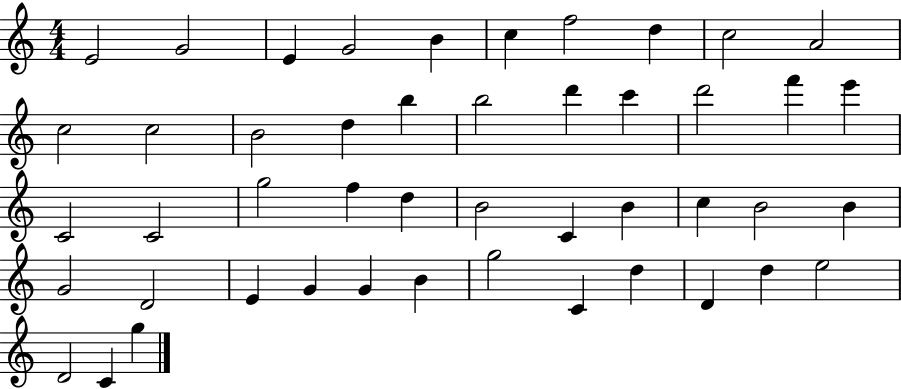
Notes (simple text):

E4/h G4/h E4/q G4/h B4/q C5/q F5/h D5/q C5/h A4/h C5/h C5/h B4/h D5/q B5/q B5/h D6/q C6/q D6/h F6/q E6/q C4/h C4/h G5/h F5/q D5/q B4/h C4/q B4/q C5/q B4/h B4/q G4/h D4/h E4/q G4/q G4/q B4/q G5/h C4/q D5/q D4/q D5/q E5/h D4/h C4/q G5/q